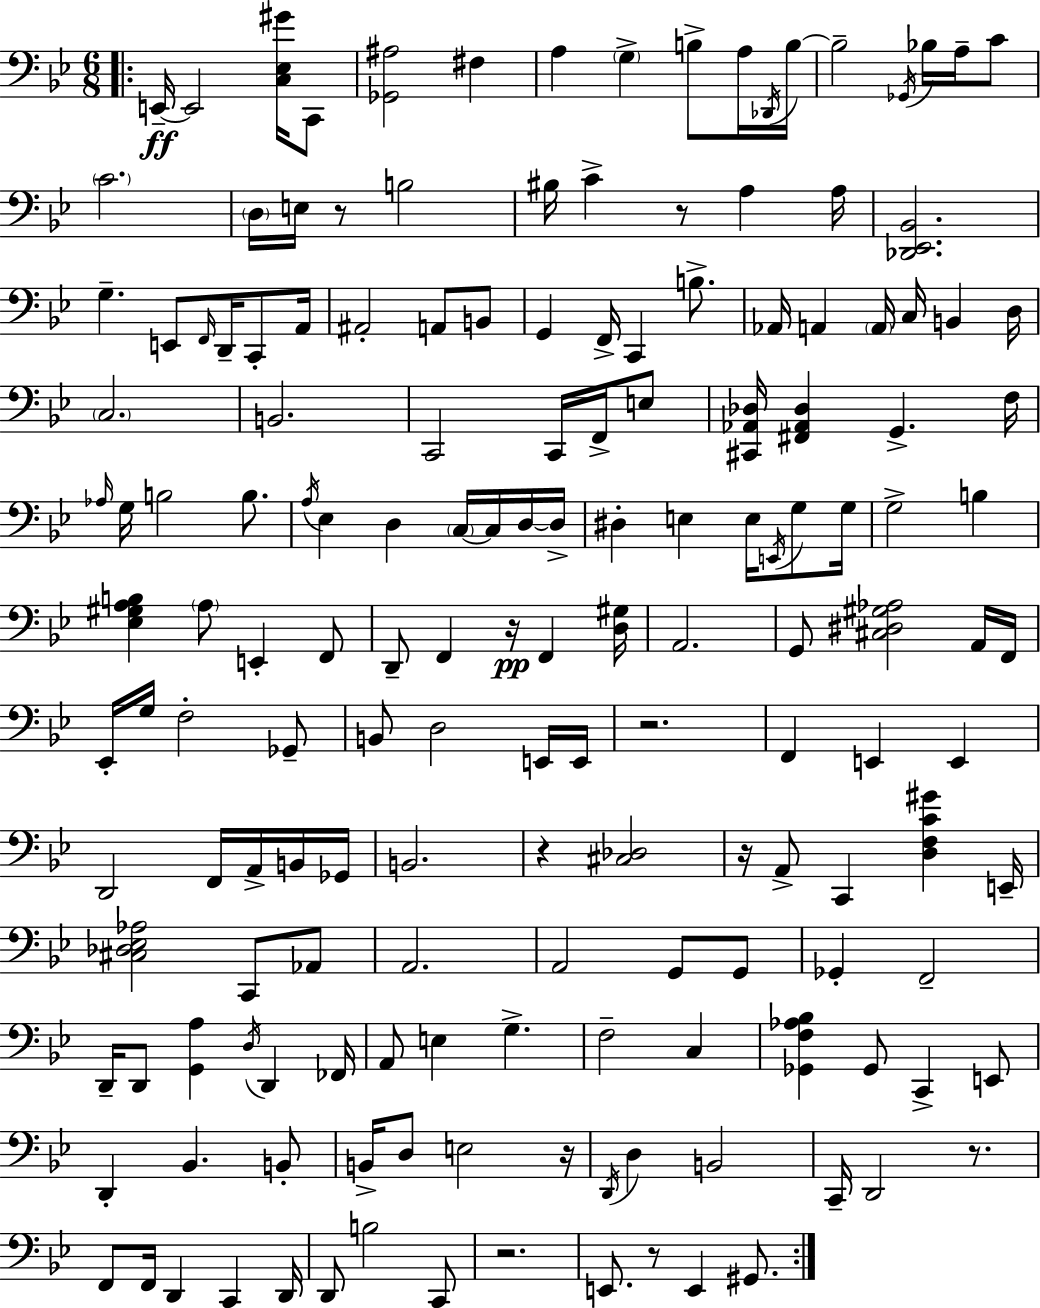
{
  \clef bass
  \numericTimeSignature
  \time 6/8
  \key bes \major
  \repeat volta 2 { \bar ".|:" e,16--~\ff e,2 <c ees gis'>16 c,8 | <ges, ais>2 fis4 | a4 \parenthesize g4-> b8-> a16 \acciaccatura { des,16 } b16~ | b2-- \acciaccatura { ges,16 } bes16 a16-- c'8 | \break \parenthesize c'2. | \parenthesize d16 e16 r8 b2 | bis16 c'4-> r8 a4 a16 | <des, ees, bes,>2. | \break g4.-- e,8 \grace { f,16 } d,16-- c,8-. a,16 | ais,2-. a,8 b,8 | g,4 f,16-> c,4 b8.-> | aes,16 a,4 \parenthesize a,16 c16 b,4 d16 | \break \parenthesize c2. | b,2. | c,2 c,16 f,16-> e8 | <cis, aes, des>16 <fis, aes, des>4 g,4.-> f16 | \break \grace { aes16 } g16 b2 b8. | \acciaccatura { a16 } ees4 d4 \parenthesize c16~ c16 d16~ d16-> | dis4-. e4 e16 \acciaccatura { e,16 } g8 g16 | g2-> b4 | \break <ees gis a b>4 \parenthesize a8 e,4-. f,8 | d,8-- f,4 r16\pp f,4 <d gis>16 | a,2. | g,8 <cis dis gis aes>2 a,16 f,16 | \break ees,16-. g16 f2-. ges,8-- | b,8 d2 e,16 e,16 | r2. | f,4 e,4 e,4 | \break d,2 f,16 a,16-> b,16 ges,16 | b,2. | r4 <cis des>2 | r16 a,8-> c,4 <d f c' gis'>4 e,16-- | \break <cis des ees aes>2 c,8 aes,8 | a,2. | a,2 g,8 g,8 | ges,4-. f,2-- | \break d,16-- d,8 <g, a>4 \acciaccatura { d16 } d,4 fes,16 | a,8 e4 g4.-> | f2-- c4 | <ges, f aes bes>4 ges,8 c,4-> e,8 | \break d,4-. bes,4. b,8-. | b,16-> d8 e2 r16 | \acciaccatura { d,16 } d4 b,2 | c,16-- d,2 r8. | \break f,8 f,16 d,4 c,4 d,16 | d,8 b2 c,8 | r2. | e,8. r8 e,4 gis,8. | \break }
}